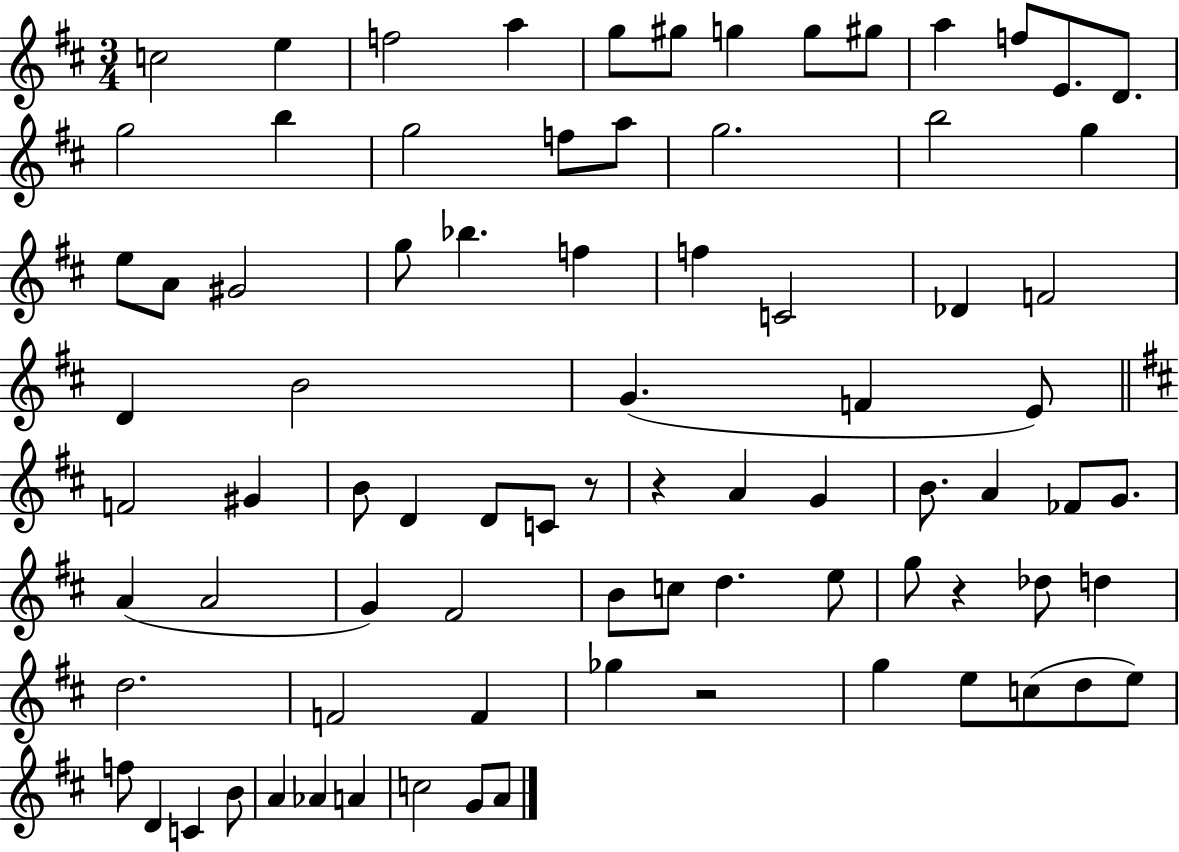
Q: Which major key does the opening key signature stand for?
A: D major